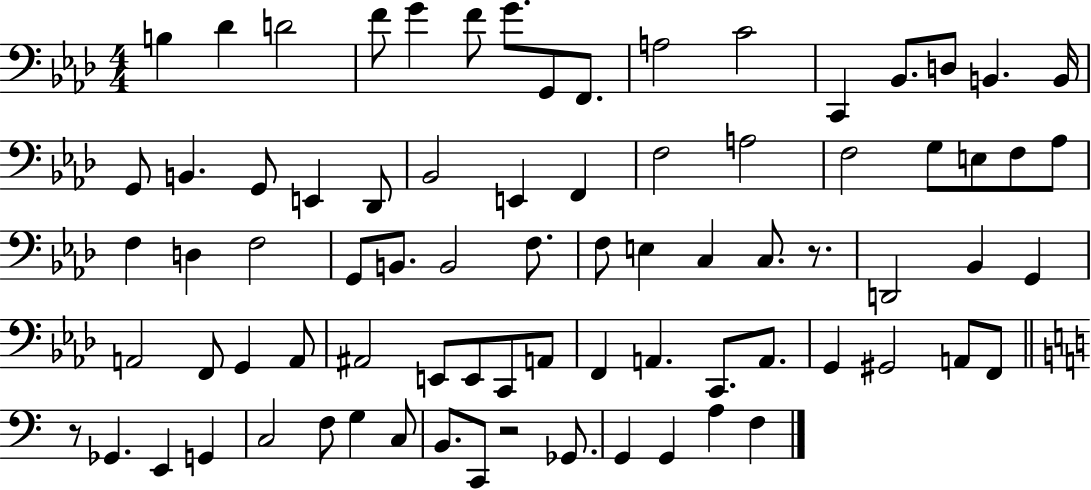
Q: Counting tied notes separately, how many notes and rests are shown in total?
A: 79